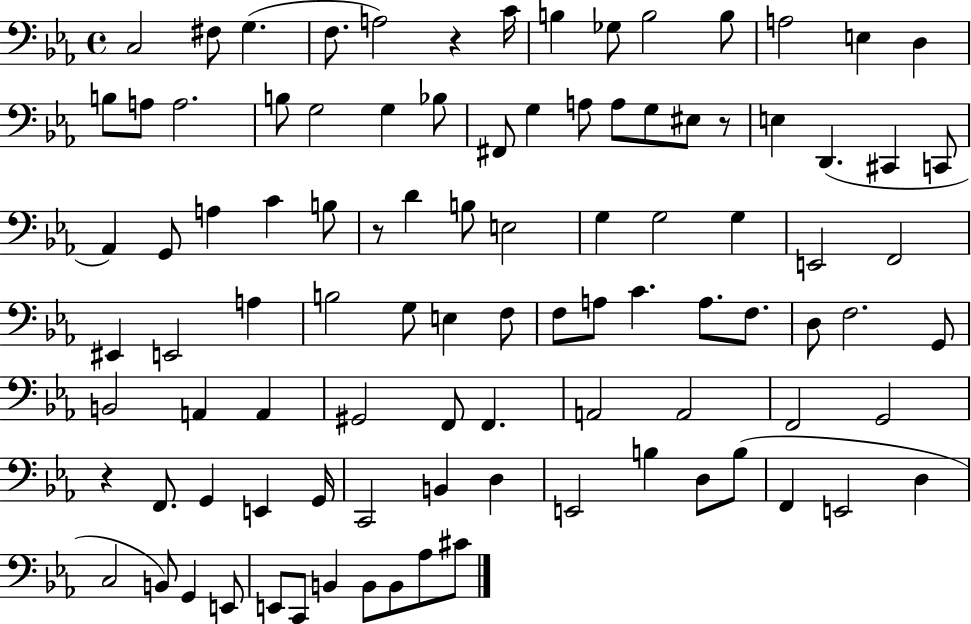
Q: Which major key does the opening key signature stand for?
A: Eb major